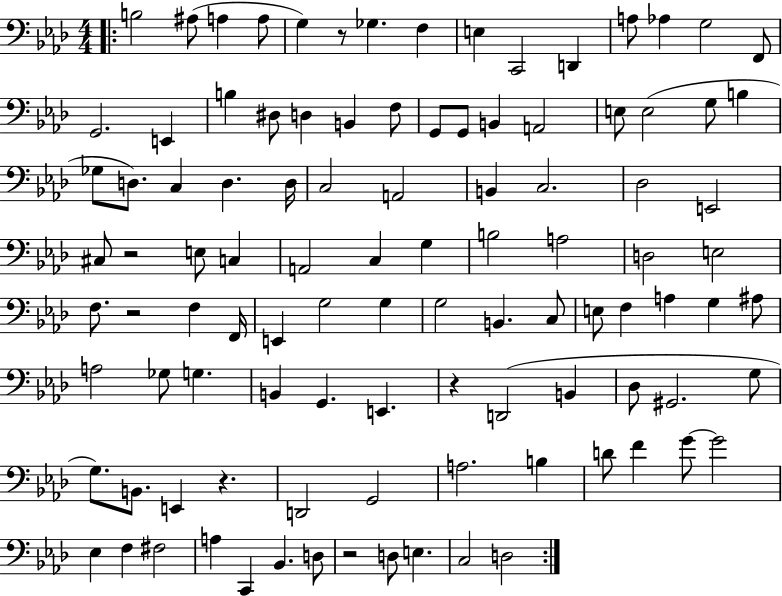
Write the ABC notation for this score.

X:1
T:
M:4/4
L:1/8
K:Ab clef=bass
|: =B,4 (^A, =A,2 =A, | G,2) z _G,3 F,2 | =E,2 C,,4 =D,,2 | =A, _A,2 G,4 F,, |
G,,6 =E,,2 | =B,2 ^D, =D,2 =B,,2 F, | G,, G,, =B,,2 =A,,4 | =E, (=E,4 G, =B,2 |
_G, =D,3/2) C,2 =D,3 =D,/2 | C,4 =A,,4 | =B,,2 C,6 | D,4 =E,,4 |
^C, z4 =E, =C,2 | =A,,4 C,2 G,2 | =B,4 =A,4 | =D,4 =E,4 |
F,3/2 z4 F,2 F,,/2 | =E,,2 G,4 G,2 | G,4 =B,,3 C, | =E, F,2 =A,2 G,2 ^A, |
=A,4 _G, =G,3 | =B,,2 G,,3 =E,,3 | z2 (=D,,4 =B,,2 | D, ^G,,6 =G, |
G,3/2) =B,,3/2 =E,,2 z3 | =D,,4 G,,4 | =A,6 =B,2 | =D F2 G- G4 |
E,2 F,2 ^F,4 | =A,2 C,,2 B,,3 =D, | z4 =D, =E,3 | C,4 =D,4 :|